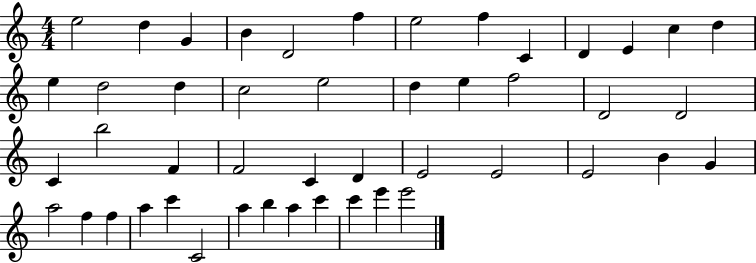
{
  \clef treble
  \numericTimeSignature
  \time 4/4
  \key c \major
  e''2 d''4 g'4 | b'4 d'2 f''4 | e''2 f''4 c'4 | d'4 e'4 c''4 d''4 | \break e''4 d''2 d''4 | c''2 e''2 | d''4 e''4 f''2 | d'2 d'2 | \break c'4 b''2 f'4 | f'2 c'4 d'4 | e'2 e'2 | e'2 b'4 g'4 | \break a''2 f''4 f''4 | a''4 c'''4 c'2 | a''4 b''4 a''4 c'''4 | c'''4 e'''4 e'''2 | \break \bar "|."
}